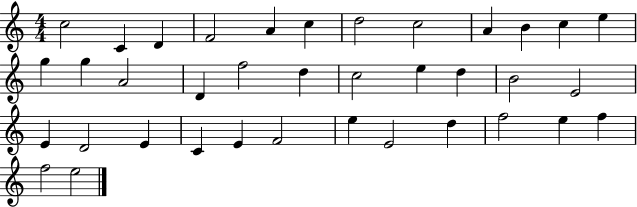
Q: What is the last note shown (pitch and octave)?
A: E5